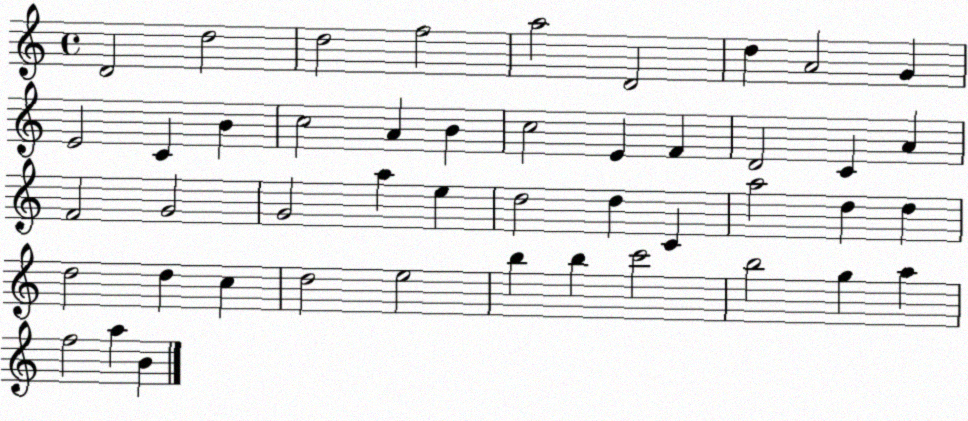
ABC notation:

X:1
T:
M:C
L:1/8
K:C
D4 d4 | d4 f4 | a4 D4 | d2 A4 G2 |
E4 C2 B2 | c4 A2 B2 | c4 E2 F2 | D4 C2 A2 |
F4 G4 | G4 a2 e2 | d4 d2 C2 | a4 d2 d2 |
d4 d2 c2 | d4 e4 | b2 b2 c'4 | b4 g2 a2 |
f4 a2 B2 |]